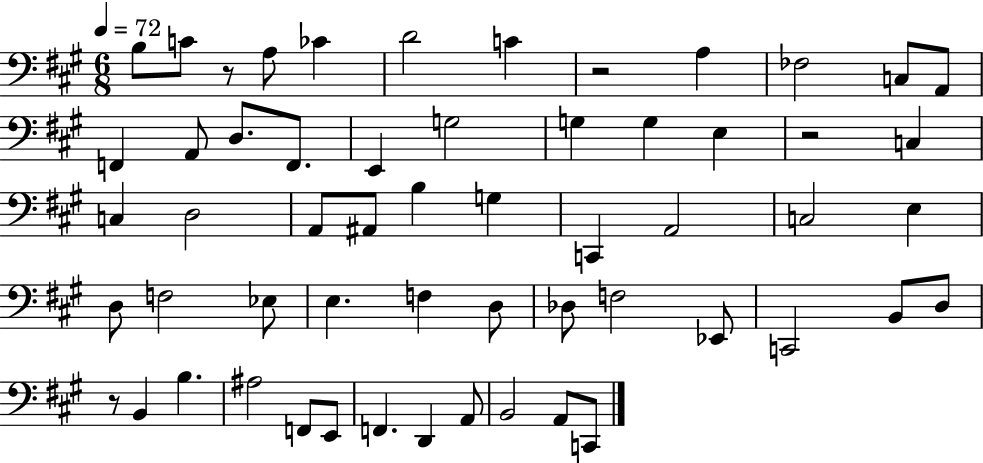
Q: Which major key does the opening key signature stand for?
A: A major